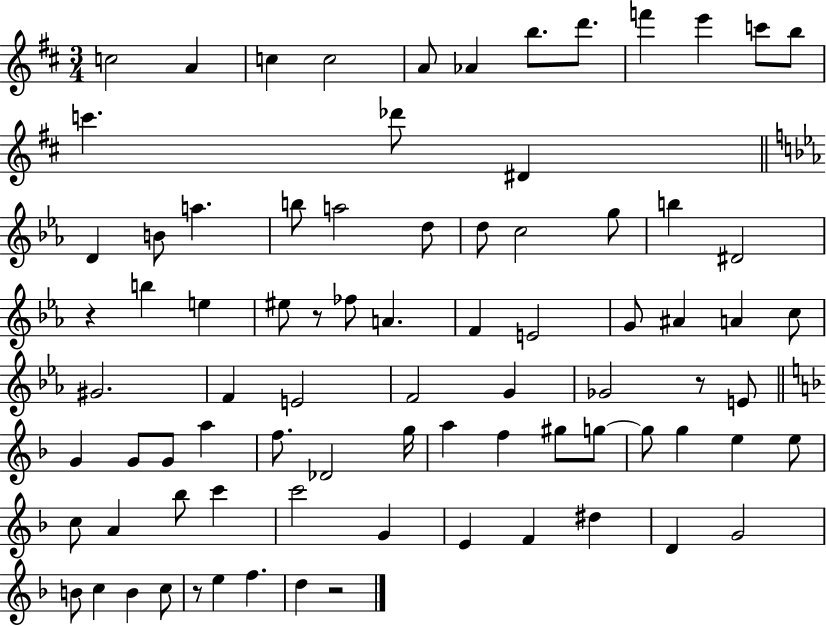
{
  \clef treble
  \numericTimeSignature
  \time 3/4
  \key d \major
  c''2 a'4 | c''4 c''2 | a'8 aes'4 b''8. d'''8. | f'''4 e'''4 c'''8 b''8 | \break c'''4. des'''8 dis'4 | \bar "||" \break \key c \minor d'4 b'8 a''4. | b''8 a''2 d''8 | d''8 c''2 g''8 | b''4 dis'2 | \break r4 b''4 e''4 | eis''8 r8 fes''8 a'4. | f'4 e'2 | g'8 ais'4 a'4 c''8 | \break gis'2. | f'4 e'2 | f'2 g'4 | ges'2 r8 e'8 | \break \bar "||" \break \key f \major g'4 g'8 g'8 a''4 | f''8. des'2 g''16 | a''4 f''4 gis''8 g''8~ | g''8 g''4 e''4 e''8 | \break c''8 a'4 bes''8 c'''4 | c'''2 g'4 | e'4 f'4 dis''4 | d'4 g'2 | \break b'8 c''4 b'4 c''8 | r8 e''4 f''4. | d''4 r2 | \bar "|."
}